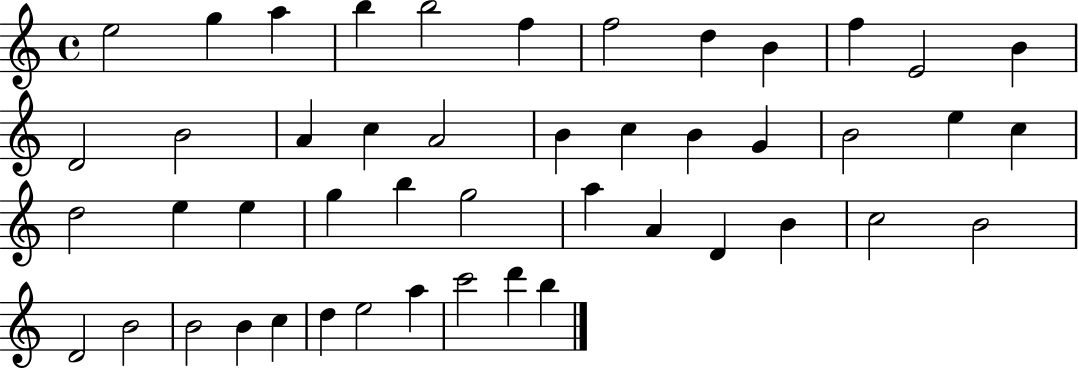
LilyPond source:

{
  \clef treble
  \time 4/4
  \defaultTimeSignature
  \key c \major
  e''2 g''4 a''4 | b''4 b''2 f''4 | f''2 d''4 b'4 | f''4 e'2 b'4 | \break d'2 b'2 | a'4 c''4 a'2 | b'4 c''4 b'4 g'4 | b'2 e''4 c''4 | \break d''2 e''4 e''4 | g''4 b''4 g''2 | a''4 a'4 d'4 b'4 | c''2 b'2 | \break d'2 b'2 | b'2 b'4 c''4 | d''4 e''2 a''4 | c'''2 d'''4 b''4 | \break \bar "|."
}